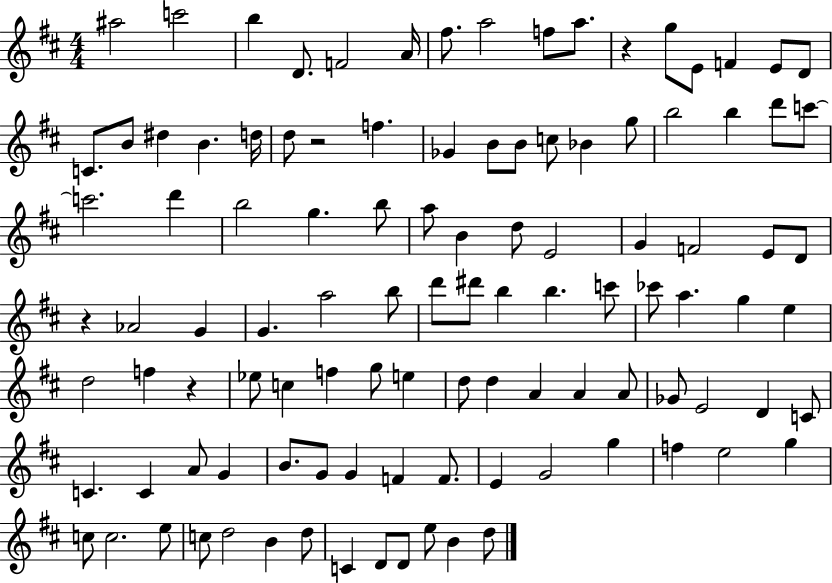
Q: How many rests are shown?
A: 4